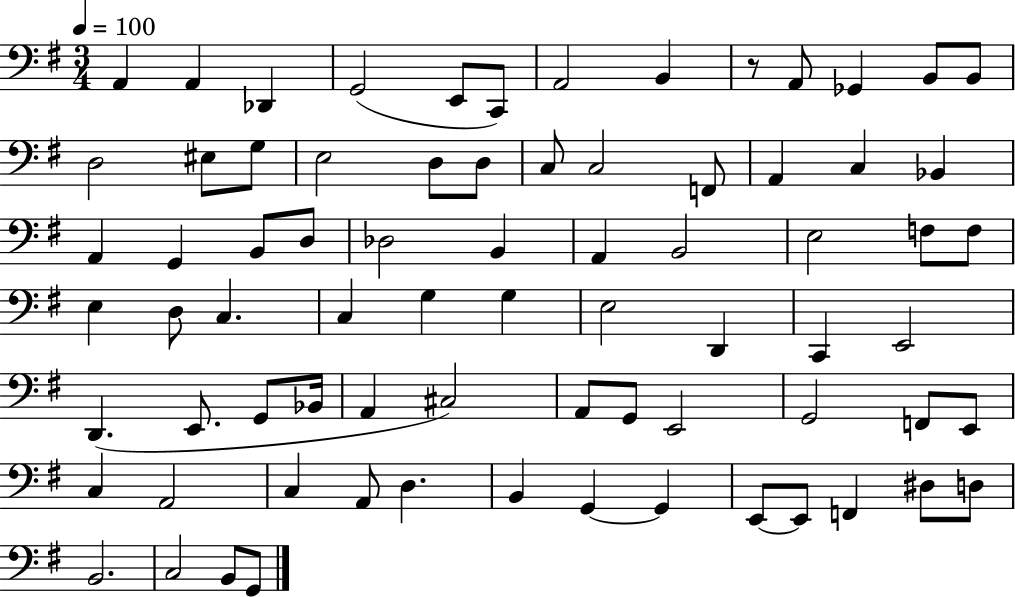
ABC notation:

X:1
T:
M:3/4
L:1/8
Q:1/4=100
K:G clef=bass
A,,2 A,,2 _D,,2 | (G,,4 E,, C,,) | A,,4 B,,2 | z A,, _G,,2 B,, B,, |
D,4 ^E, G, | E,4 D, D, | C, C,4 =F,, | A,,2 C,2 _B,,2 |
A,,2 G,,2 B,, D, | _D,4 B,,2 | A,,2 B,,4 | E,4 =F, =F, |
E,2 D, C,3 | C,2 G,2 G,2 | E,4 D,,2 | C,,2 E,,4 |
(D,,3 E,,3/2 G,, _B,,/2 | A,,2 ^C,4) | A,, G,, E,,4 | G,,4 =F,, E,, |
C,2 A,,4 | C,2 A,, D,3 | B,,2 G,,2- G,,2 | E,,- E,, =F,,2 ^D, =D, |
B,,6 | C,4 B,, G,, |]